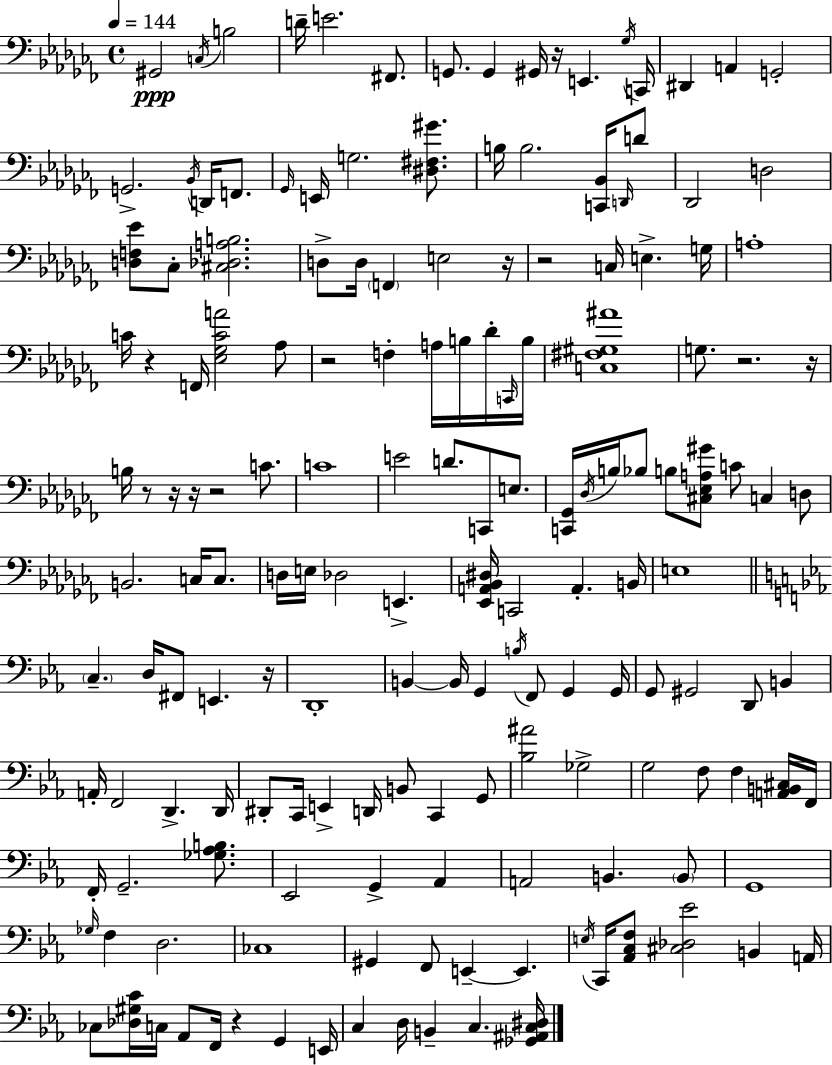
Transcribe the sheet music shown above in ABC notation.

X:1
T:
M:C
L:1/8
Q:1/4=144
K:Abm clef=bass
!ppp!^G,,4 {/=C,/2} =B,4 | !tenuto!=D/2 =E6 ^F,,3/2 | =G,,3/2 =G,,2 ^G,,/2 z/2 =E,,3 {/_G,/2} =C,,/2 | ^D,,2 =A,,2 .=G,,4 |
!accent!=G,,6 {/B,,/2} =D,,/2 =F,,3/2 | {G,,/2} =E,,/2 =G,6 [^D,^F,^G]3/2 | =B,/2 =B,6 [=C,,_B,,]/2 {=D,,/2} =D | D,,4 =D,4 |
[=D,=F,E] .C, [^C,_D,=A,=B,]6 | !accent!=D, =D,/2 =F,,2 =E,4 z/2 | z4 =C,/2 !accent!=E,3 =G,/2 | .=A,8 |
=C/2 z2 =F,,/2 [E,G,=C=A]4 _A, | z4 .=F,2 =A,/2 =B,/2 .D/2 {=C,,/2} =B,/2 | [=C,^F,^G,^A]8 | =G,3/2 z6 z/2 |
=B,/2 z z/2 z/2 z4 =C3/2 | =C8 | =E4 =D3/2 =C,, =E,3/2 | [=C,,G,,]/2 {/D,/2} =B,/2 _B, =B, [^C,E,=A,^G] =C =C,2 =D, |
=B,,6 =C,/2 =C,3/2 | =D,/2 =E,/2 _D,4 !accent!=E,,3 | [E,,=A,,B,,^D,]/2 =C,,4 .=A,,3 =B,,/2 | =E,8 ||
K:Eb clef=bass
!tenuto!C,3 D,/2 ^F,, =E,,3 z/2 | .D,,8 | =B,,2- =B,,/2 G,,2 {/=B,/2} F,, G,,2 G,,/2 | G,, ^G,,4 D,, =B,,2 |
.=A,,/2 F,,4 !accent!D,,3 D,,/2 | .^D,, C,,/2 !accent!=E,,2 =D,,/2 =B,, C,,2 G,, | [B,^A]4 !accent!_G,4 | G,4 F, F,2 [=A,,=B,,^C,]/2 F,,/2 |
.F,,/2 !tenuto!G,,6 [_G,A,=B,]3/2 | E,,4 !accent!G,,2 A,,2 | =A,,4 =B,,3 =B,, | G,,8 |
{_G,/2} F,2 D,6 | _C,8 | ^G,,2 F,, !tenuto!=E,,2- =E,,3 | {/=E,/2} C,,/2 [A,,C,F,] [^C,_D,_E]4 =B,,2 =A,,/2 |
_C, [_D,^G,=C]/2 =C,/2 A,, F,,/2 z2 =G,,2 =E,,/2 | C,2 D,/2 !tenuto!=B,,2 C,3 [_G,,^A,,C,^D,]/2 |]